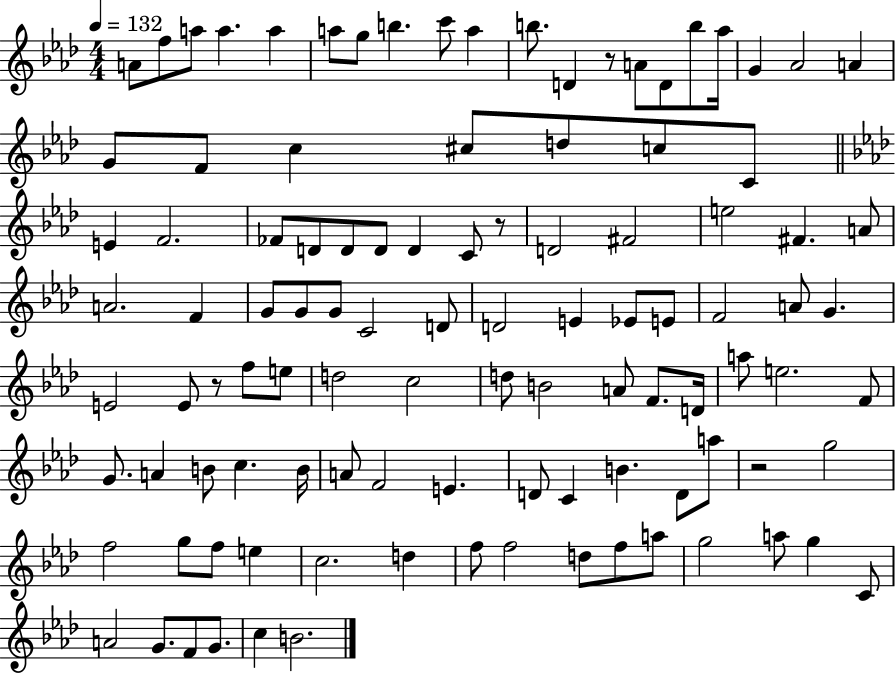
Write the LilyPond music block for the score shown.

{
  \clef treble
  \numericTimeSignature
  \time 4/4
  \key aes \major
  \tempo 4 = 132
  a'8 f''8 a''8 a''4. a''4 | a''8 g''8 b''4. c'''8 a''4 | b''8. d'4 r8 a'8 d'8 b''8 aes''16 | g'4 aes'2 a'4 | \break g'8 f'8 c''4 cis''8 d''8 c''8 c'8 | \bar "||" \break \key f \minor e'4 f'2. | fes'8 d'8 d'8 d'8 d'4 c'8 r8 | d'2 fis'2 | e''2 fis'4. a'8 | \break a'2. f'4 | g'8 g'8 g'8 c'2 d'8 | d'2 e'4 ees'8 e'8 | f'2 a'8 g'4. | \break e'2 e'8 r8 f''8 e''8 | d''2 c''2 | d''8 b'2 a'8 f'8. d'16 | a''8 e''2. f'8 | \break g'8. a'4 b'8 c''4. b'16 | a'8 f'2 e'4. | d'8 c'4 b'4. d'8 a''8 | r2 g''2 | \break f''2 g''8 f''8 e''4 | c''2. d''4 | f''8 f''2 d''8 f''8 a''8 | g''2 a''8 g''4 c'8 | \break a'2 g'8. f'8 g'8. | c''4 b'2. | \bar "|."
}